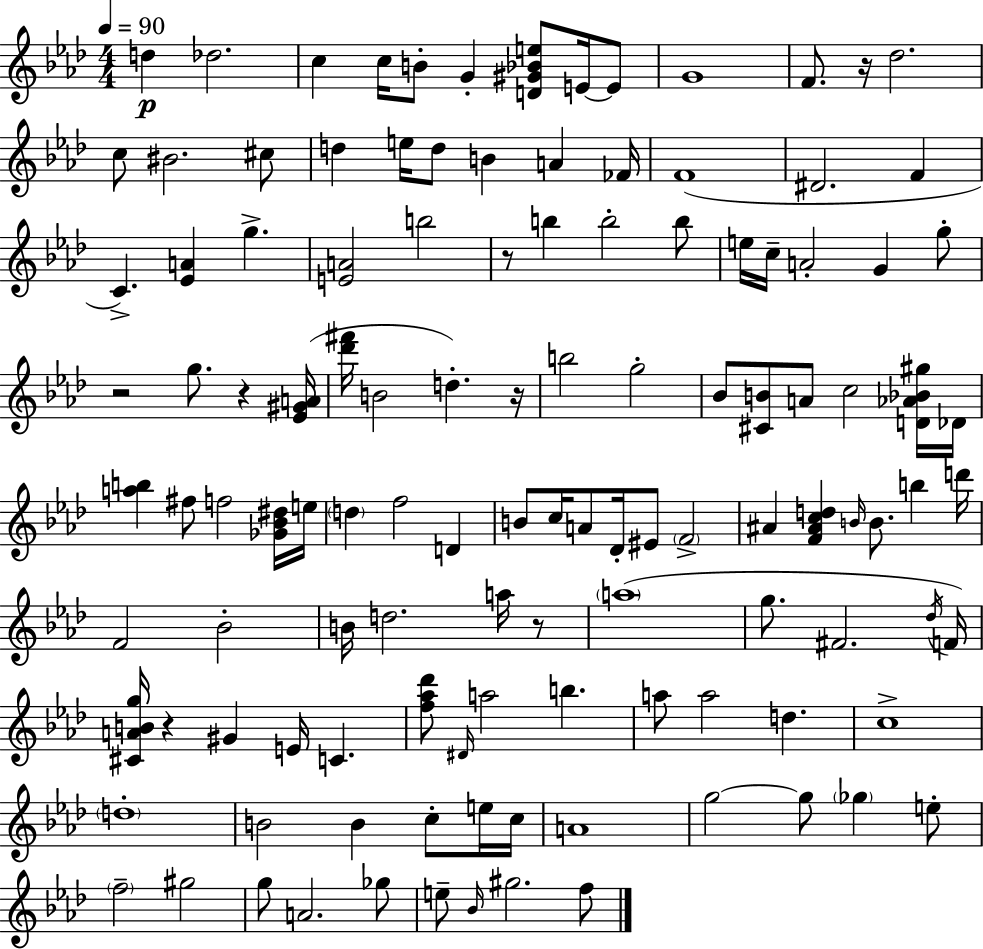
X:1
T:
M:4/4
L:1/8
Q:1/4=90
K:Fm
!p!=d2 _d6 | c2 c/2 .=B .G2 [=D^G_B=e] =E/2- =E | G8 | F3/2 z/2 d6 |
c ^B6 ^c | =d2 =e/2 =d =B2 =A2 _F/2 | (F8 | ^D6 F2 |
!accent!C3) [E=A]2 !accent!g3 | [=E=A]4 =b4 | z =b2 .=b4 =b | =e/2 !tenuto!c/2 .=A4 G2 .g |
z4 g3/2 z2 ([E^G=A]/2 | [d'^f']/2 =B4 .=d3) z/2 | =b4 .g4 | B [^C=B] =A =c4 [=D_A_B^g]/2 _D/2 |
[=a=b]2 ^f =f4 [_G_B^d]/2 =e/2 | =d2 f4 =D2 | =B c/2 =A .D/2 ^E !accent!F4 | ^A2 [F^Ac=d]2 {=B/2} =B3/2 =b2 =d'/2 |
F4 .B4 | =B/2 =d6 =a/2 z | (=a8 | g3/2 ^F6 {/d/2} =F/2) |
[^C=A=Bg]/2 z2 ^G2 =E/2 =C3 | [fad'] {^D/2} =a4 =b3 | =a =a4 =d3 | !accent!c8 |
.=d8 | =B4 =B2 .c =e/2 c/2 | =A8 | g4- g _g2 .=e |
!tenuto!f4 ^g4 | g =A6 _g | !tenuto!=e {B/2} ^g6 f |]